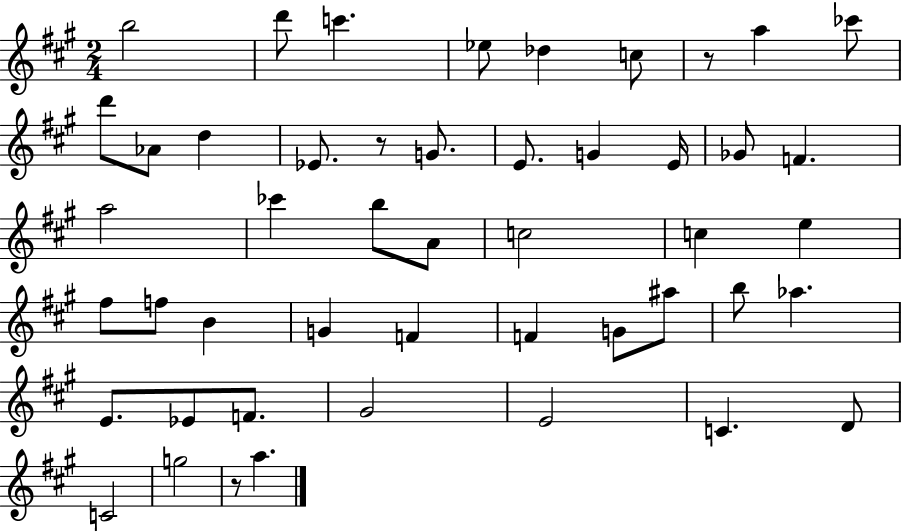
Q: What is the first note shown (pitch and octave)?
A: B5